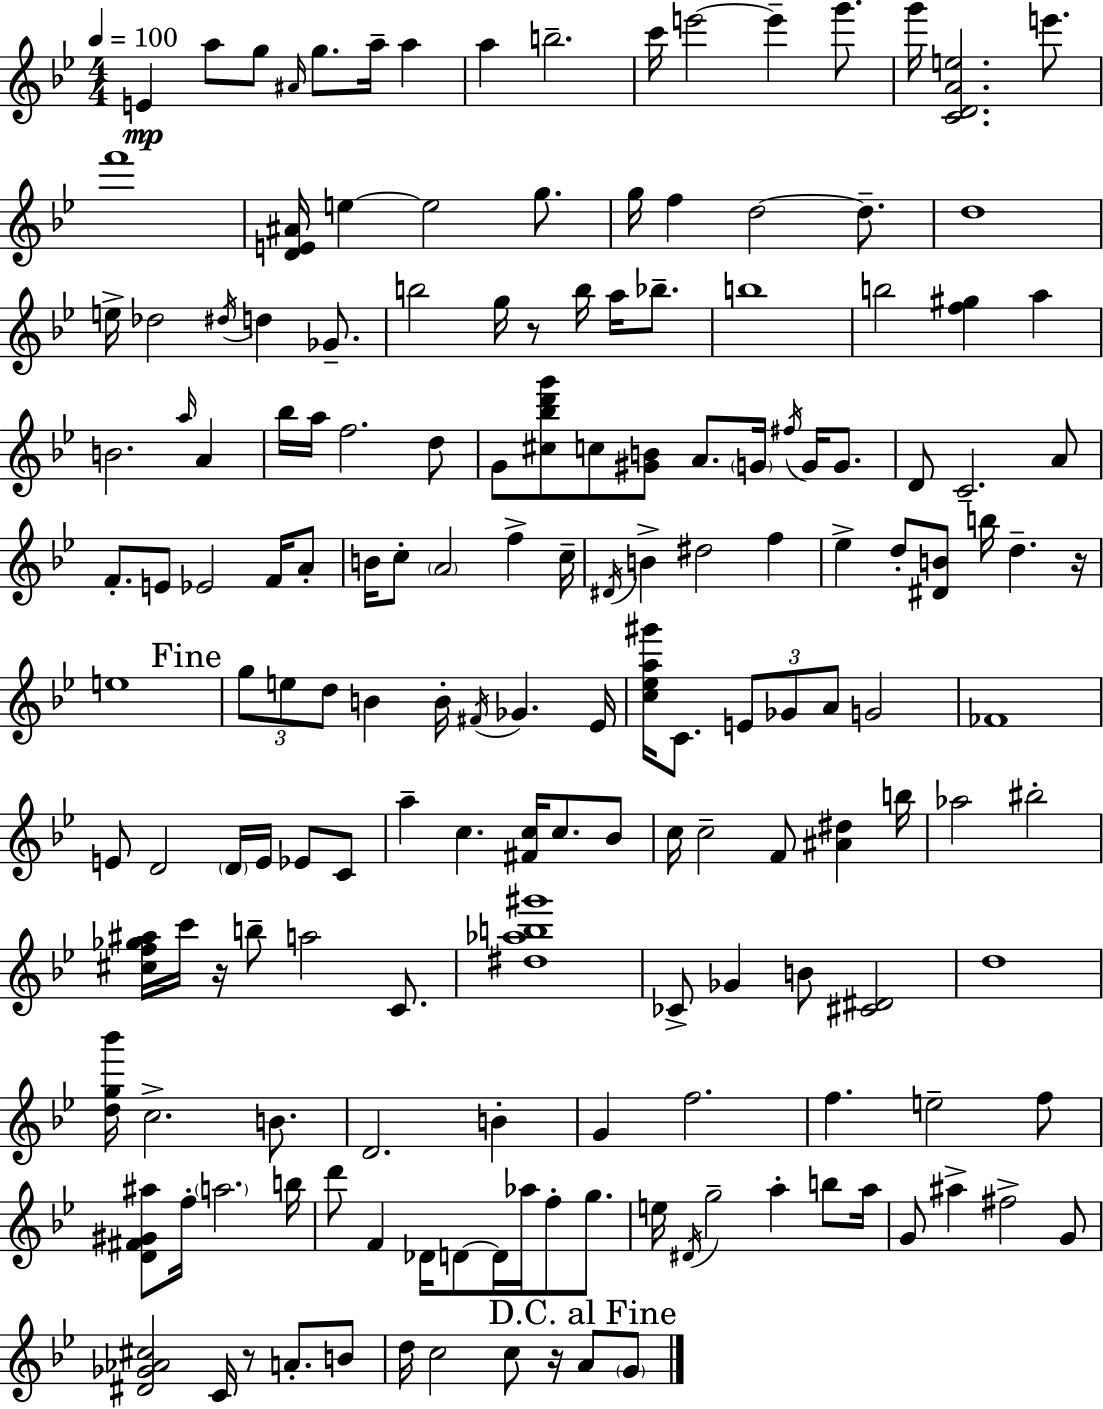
E4/q A5/e G5/e {A#4/s} G5/e. A5/s A5/q A5/q B5/h. C6/s E6/h E6/q G6/e. G6/s [C4,D4,A4,E5]/h. E6/e. F6/w [D4,E4,A#4]/s E5/q E5/h G5/e. G5/s F5/q D5/h D5/e. D5/w E5/s Db5/h {D#5/s} D5/q Gb4/e. B5/h G5/s R/e B5/s A5/s Bb5/e. B5/w B5/h [F5,G#5]/q A5/q B4/h. {A5/s} A4/q Bb5/s A5/s F5/h. D5/e G4/e [C#5,Bb5,D6,G6]/e C5/e [G#4,B4]/e A4/e. G4/s {F#5/s} G4/s G4/e. D4/e C4/h. A4/e F4/e. E4/e Eb4/h F4/s A4/e B4/s C5/e A4/h F5/q C5/s {D#4/s} B4/q D#5/h F5/q Eb5/q D5/e [D#4,B4]/e B5/s D5/q. R/s E5/w 3(G5/e E5/e D5/e) B4/q B4/s {F#4/s} Gb4/q. Eb4/s [C5,Eb5,A5,G#6]/s C4/e. 3(E4/e Gb4/e A4/e) G4/h Fb4/w E4/e D4/h D4/s E4/s Eb4/e C4/e A5/q C5/q. [F#4,C5]/s C5/e. Bb4/e C5/s C5/h F4/e [A#4,D#5]/q B5/s Ab5/h B#5/h [C#5,F5,Gb5,A#5]/s C6/s R/s B5/e A5/h C4/e. [D#5,Ab5,B5,G#6]/w Cb4/e Gb4/q B4/e [C#4,D#4]/h D5/w [D5,G5,Bb6]/s C5/h. B4/e. D4/h. B4/q G4/q F5/h. F5/q. E5/h F5/e [D4,F#4,G#4,A#5]/e F5/s A5/h. B5/s D6/e F4/q Db4/s D4/e D4/s Ab5/s F5/e G5/e. E5/s {D#4/s} G5/h A5/q B5/e A5/s G4/e A#5/q F#5/h G4/e [D#4,Gb4,Ab4,C#5]/h C4/s R/e A4/e. B4/e D5/s C5/h C5/e R/s A4/e G4/e